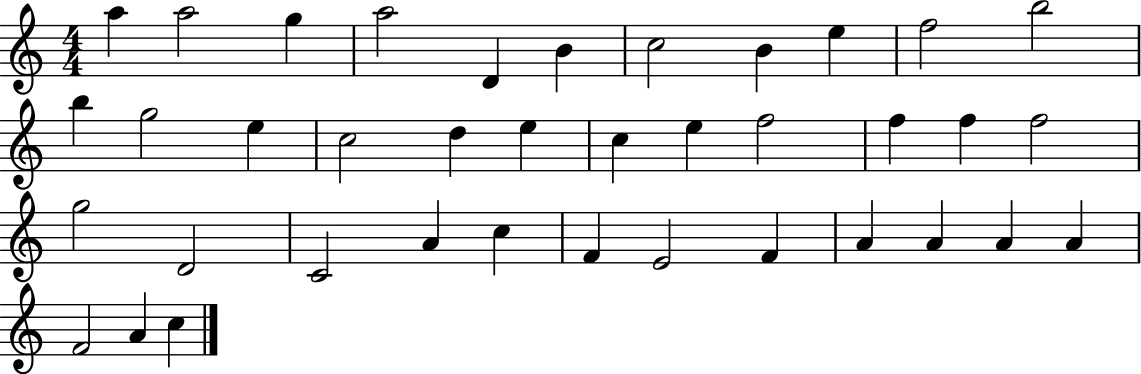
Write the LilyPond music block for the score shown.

{
  \clef treble
  \numericTimeSignature
  \time 4/4
  \key c \major
  a''4 a''2 g''4 | a''2 d'4 b'4 | c''2 b'4 e''4 | f''2 b''2 | \break b''4 g''2 e''4 | c''2 d''4 e''4 | c''4 e''4 f''2 | f''4 f''4 f''2 | \break g''2 d'2 | c'2 a'4 c''4 | f'4 e'2 f'4 | a'4 a'4 a'4 a'4 | \break f'2 a'4 c''4 | \bar "|."
}